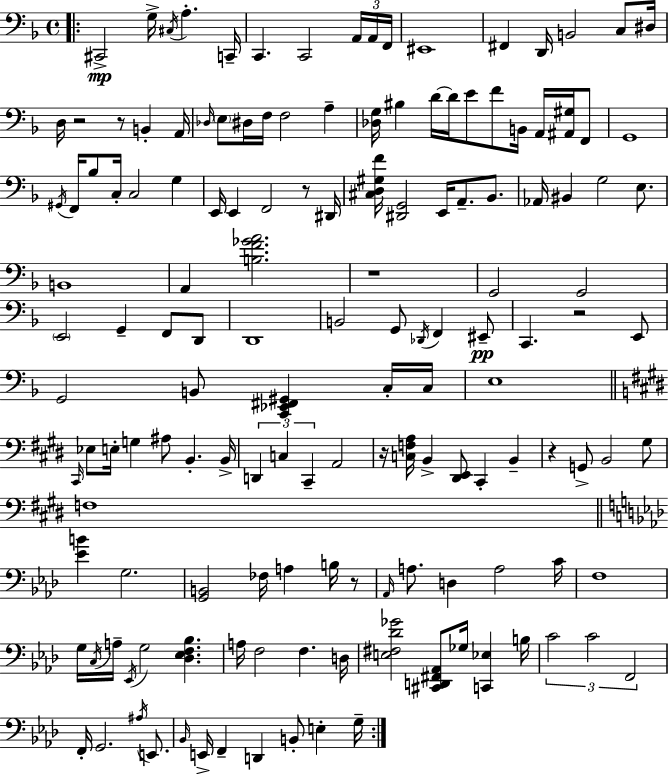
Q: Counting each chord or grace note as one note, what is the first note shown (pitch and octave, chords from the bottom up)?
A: C#2